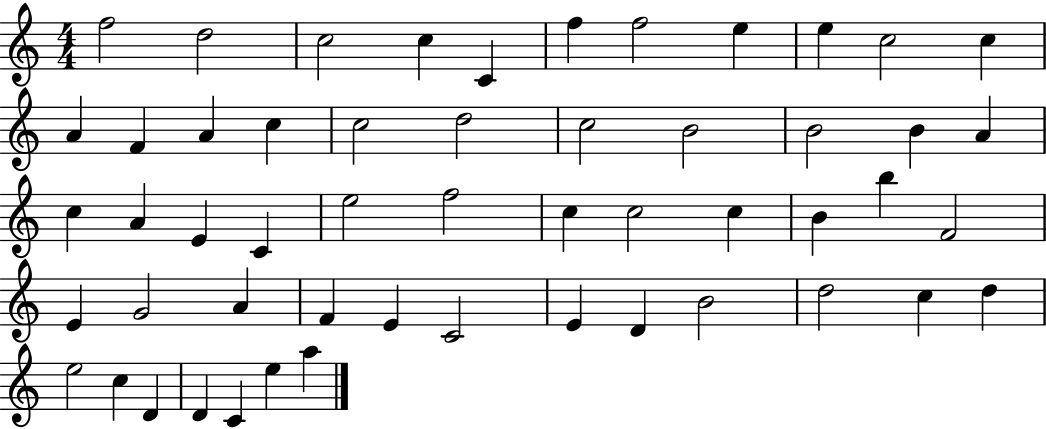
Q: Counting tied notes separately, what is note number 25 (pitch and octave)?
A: E4